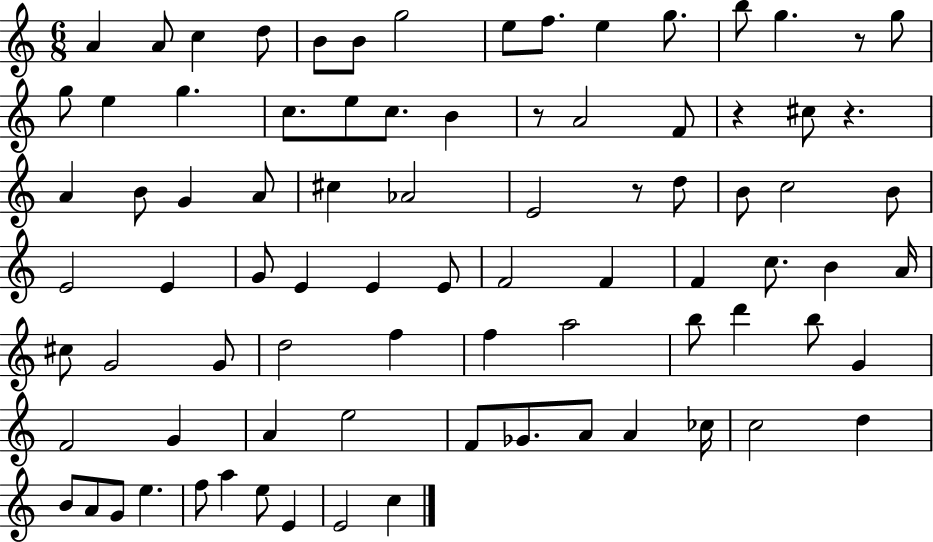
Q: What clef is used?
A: treble